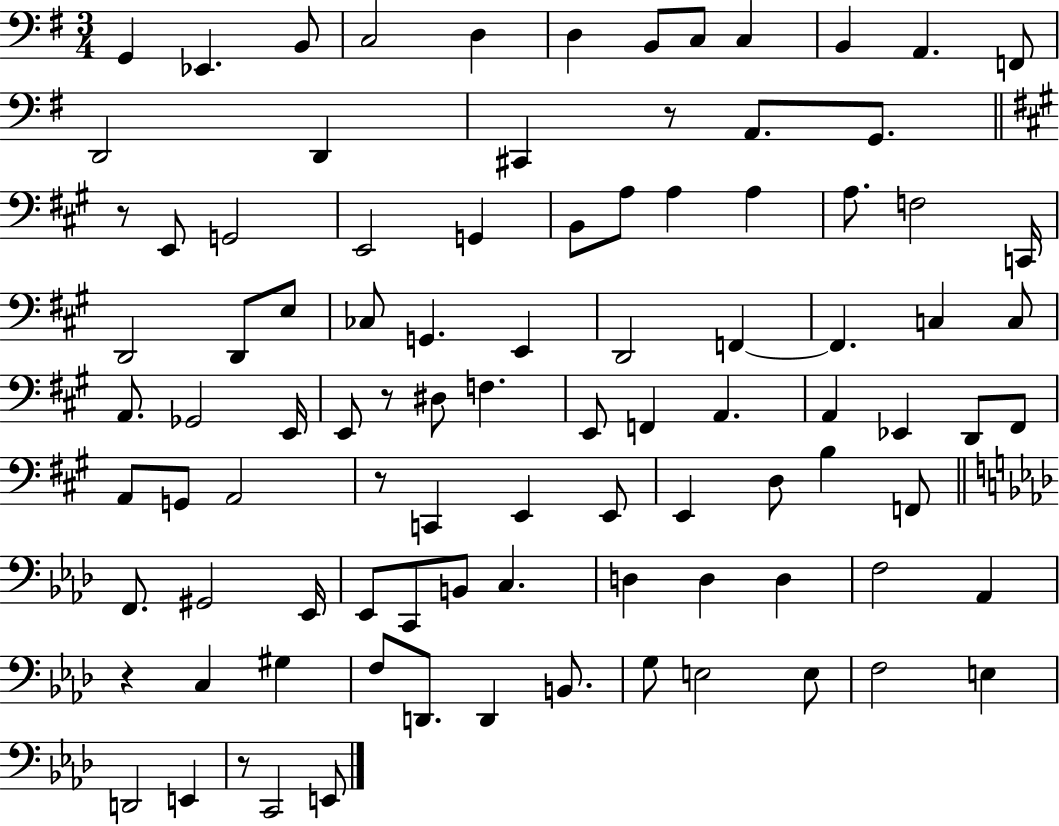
{
  \clef bass
  \numericTimeSignature
  \time 3/4
  \key g \major
  g,4 ees,4. b,8 | c2 d4 | d4 b,8 c8 c4 | b,4 a,4. f,8 | \break d,2 d,4 | cis,4 r8 a,8. g,8. | \bar "||" \break \key a \major r8 e,8 g,2 | e,2 g,4 | b,8 a8 a4 a4 | a8. f2 c,16 | \break d,2 d,8 e8 | ces8 g,4. e,4 | d,2 f,4~ | f,4. c4 c8 | \break a,8. ges,2 e,16 | e,8 r8 dis8 f4. | e,8 f,4 a,4. | a,4 ees,4 d,8 fis,8 | \break a,8 g,8 a,2 | r8 c,4 e,4 e,8 | e,4 d8 b4 f,8 | \bar "||" \break \key f \minor f,8. gis,2 ees,16 | ees,8 c,8 b,8 c4. | d4 d4 d4 | f2 aes,4 | \break r4 c4 gis4 | f8 d,8. d,4 b,8. | g8 e2 e8 | f2 e4 | \break d,2 e,4 | r8 c,2 e,8 | \bar "|."
}